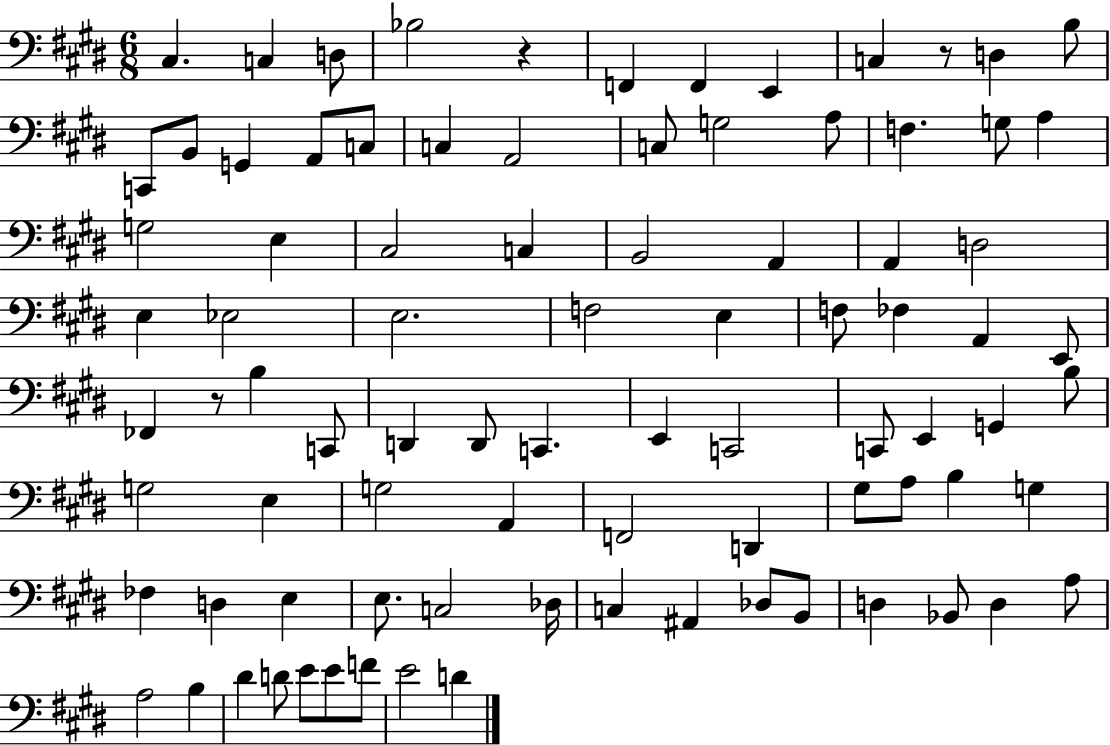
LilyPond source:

{
  \clef bass
  \numericTimeSignature
  \time 6/8
  \key e \major
  cis4. c4 d8 | bes2 r4 | f,4 f,4 e,4 | c4 r8 d4 b8 | \break c,8 b,8 g,4 a,8 c8 | c4 a,2 | c8 g2 a8 | f4. g8 a4 | \break g2 e4 | cis2 c4 | b,2 a,4 | a,4 d2 | \break e4 ees2 | e2. | f2 e4 | f8 fes4 a,4 e,8 | \break fes,4 r8 b4 c,8 | d,4 d,8 c,4. | e,4 c,2 | c,8 e,4 g,4 b8 | \break g2 e4 | g2 a,4 | f,2 d,4 | gis8 a8 b4 g4 | \break fes4 d4 e4 | e8. c2 des16 | c4 ais,4 des8 b,8 | d4 bes,8 d4 a8 | \break a2 b4 | dis'4 d'8 e'8 e'8 f'8 | e'2 d'4 | \bar "|."
}